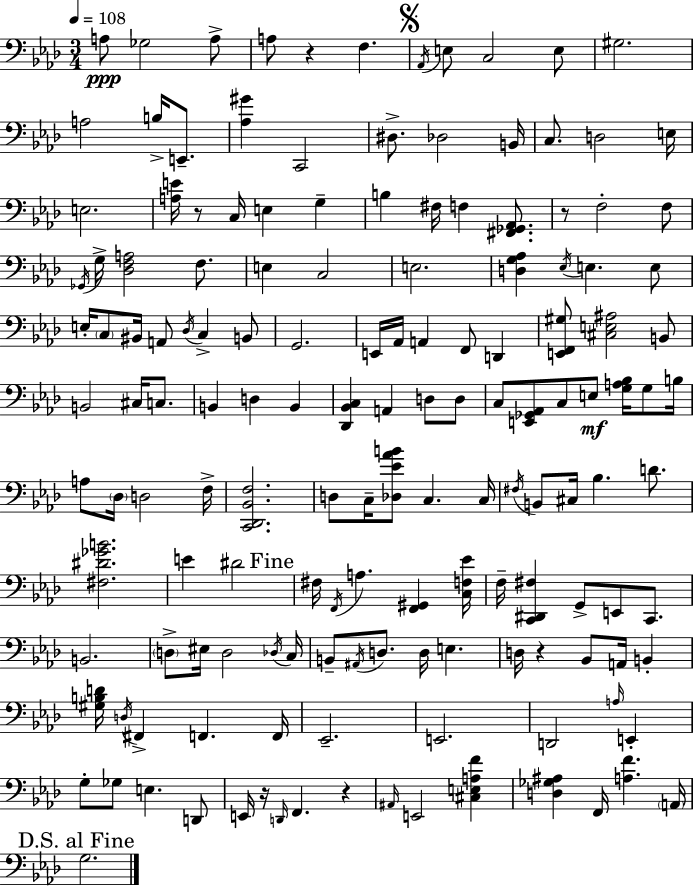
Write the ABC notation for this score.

X:1
T:
M:3/4
L:1/8
Q:1/4=108
K:Ab clef=bass
!ppp!=A, _G,4 !accent!=A, | =A, z2 F,3 !segno!| {/A,,/2} =E, C,4 =E, | ^G,6 |
=A,4 !accent!=B,/2 !tenuto!=E,,3/2 | [A,^G]2 C,,4 | !accent!^D,3/2 _D,4 =B,,/2 | C,3/2 =D,4 =E,/2 |
=E,6 | [=A,=E]/2 z C,/2 =E,2 !tenuto!G,2 | =B,2 ^F,/2 =F,2 [^F,,_G,,A,,]3/2 | z .F,4 F, |
{/_G,,/2} !accent!=G,/2 [D,F,=A,]4 F,3/2 | =E,2 C,4 | =E,6 | [=D,G,A,]2 {/E,/2} =E,3 =E, |
.=E,/2 C, ^B,,/2 =A,, {/D,/2} !accent!C,2 =B,, | G,,6 | =E,,/2 A,,/2 =A,,2 F,, =D,,2 | [=E,,F,,^G,] [^C,=E,^A,]4 =B,, |
=B,,4 ^C,/2 =C,3/2 | =B,,2 =D,2 =B,,2 | [D,,B,,C,]2 =A,,2 =D, =D, | C, [=E,,_G,,A,,] C, !mf!=E, [=G,=A,B,]/2 =G, =B,/2 |
=A, D,/2 =D,4 !accent!F,/2 | [C,,D,,B,,F,]6 | =D, !tenuto!C,/2 [_D,EA=B] C,3 C,/2 | {/^F,/2} =B,, ^C,/2 _B,3 =D3/2 |
[^F,^D_G=B]6 | =E2 ^D4 "^Fine"| ^F,/2 {/=F,,/2} =A,3 [=F,,^G,,]2 [C,=F,E]/2 | !tenuto!F,/2 [C,,^D,,^F,]2 !accent!G,, =E,, C,,3/2 |
=B,,6 | !accent!=D, ^E,/2 =D,4 {/_D,/2} C,/2 | !tenuto!=B,, {/^A,,/2} =D,3/2 =D,/2 =E,3 | =D,/2 z2 B,, =A,,/2 .=B,,2 |
[^G,=B,=D]/2 {/=D,/2} !accent!^F,,2 =F,,3 =F,,/2 | !tenuto!E,,6 | =E,,6 | =D,,4 {=A,/2} .=E,,2 |
.G, _G, =E,3 =D,, | =E,,/2 z/2 {=D,,/2} F,,3 z2 | {^A,,/2} =E,,4 [^C,=E,=A,F]2 | [=D,_G,^A,]2 F,,/2 [=A,F]3 =A,,/2 |
G,6 "^D.S. al Fine"|]